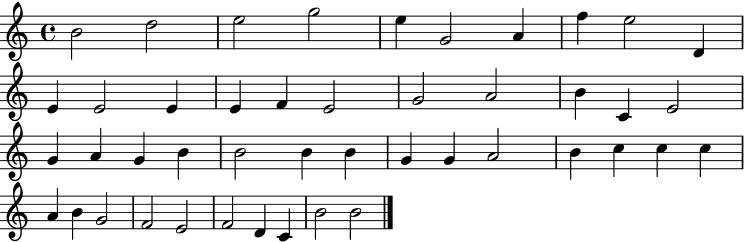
B4/h D5/h E5/h G5/h E5/q G4/h A4/q F5/q E5/h D4/q E4/q E4/h E4/q E4/q F4/q E4/h G4/h A4/h B4/q C4/q E4/h G4/q A4/q G4/q B4/q B4/h B4/q B4/q G4/q G4/q A4/h B4/q C5/q C5/q C5/q A4/q B4/q G4/h F4/h E4/h F4/h D4/q C4/q B4/h B4/h